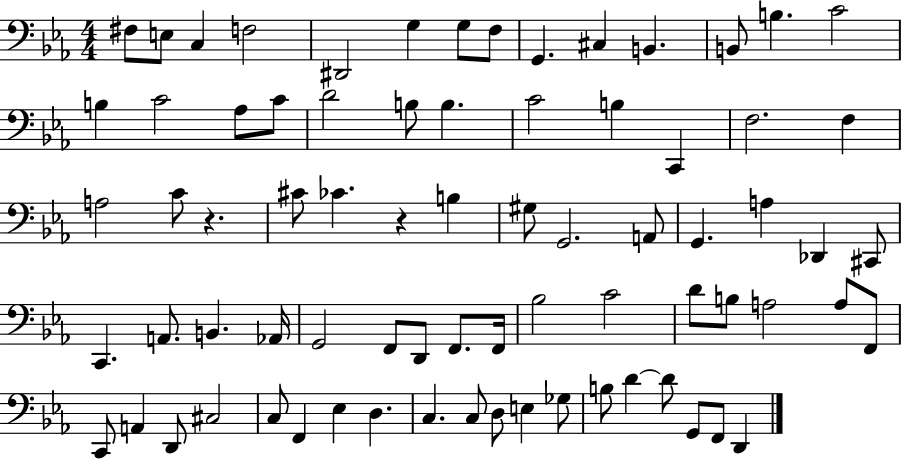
F#3/e E3/e C3/q F3/h D#2/h G3/q G3/e F3/e G2/q. C#3/q B2/q. B2/e B3/q. C4/h B3/q C4/h Ab3/e C4/e D4/h B3/e B3/q. C4/h B3/q C2/q F3/h. F3/q A3/h C4/e R/q. C#4/e Cb4/q. R/q B3/q G#3/e G2/h. A2/e G2/q. A3/q Db2/q C#2/e C2/q. A2/e. B2/q. Ab2/s G2/h F2/e D2/e F2/e. F2/s Bb3/h C4/h D4/e B3/e A3/h A3/e F2/e C2/e A2/q D2/e C#3/h C3/e F2/q Eb3/q D3/q. C3/q. C3/e D3/e E3/q Gb3/e B3/e D4/q D4/e G2/e F2/e D2/q